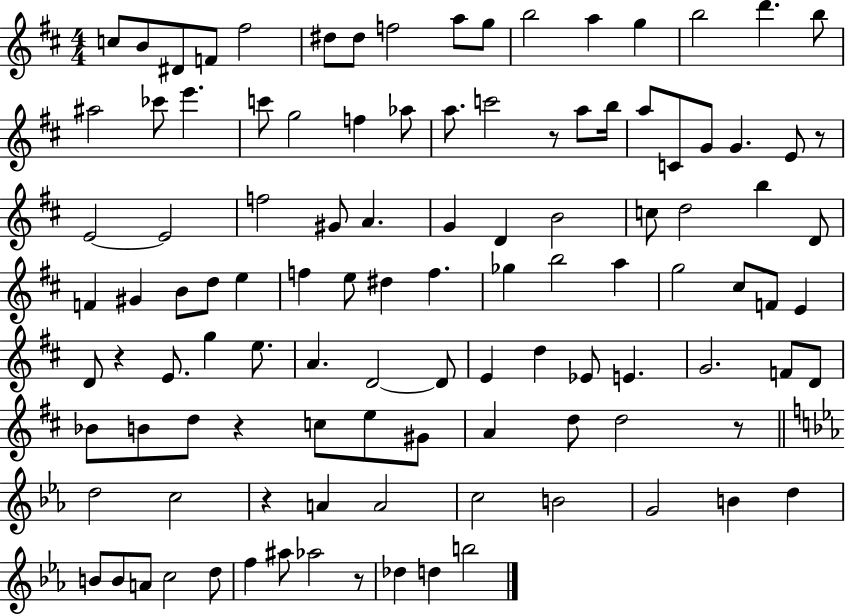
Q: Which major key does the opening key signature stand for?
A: D major